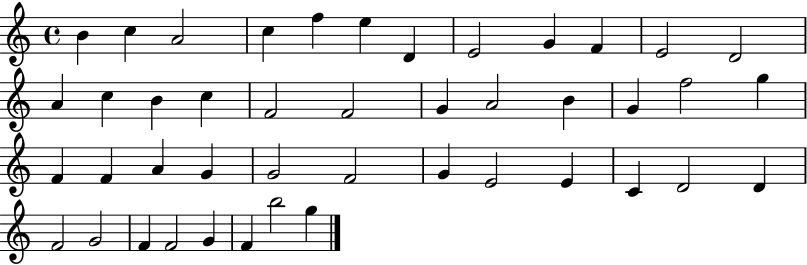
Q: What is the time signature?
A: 4/4